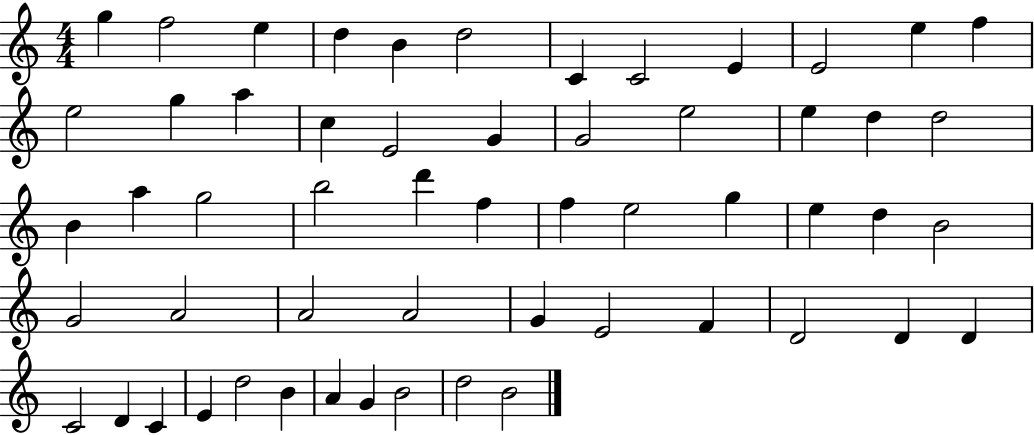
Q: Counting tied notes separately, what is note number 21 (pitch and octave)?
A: E5